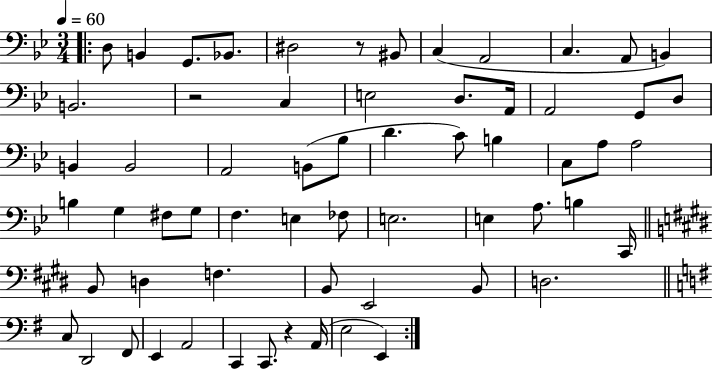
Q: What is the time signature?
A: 3/4